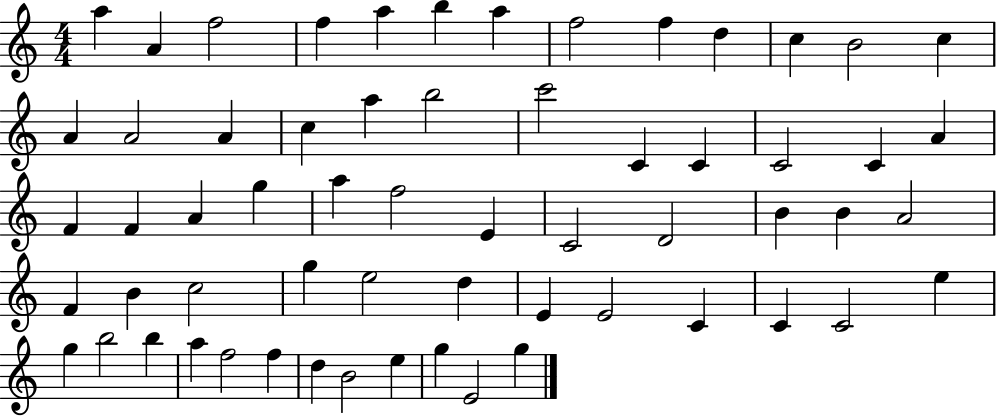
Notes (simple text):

A5/q A4/q F5/h F5/q A5/q B5/q A5/q F5/h F5/q D5/q C5/q B4/h C5/q A4/q A4/h A4/q C5/q A5/q B5/h C6/h C4/q C4/q C4/h C4/q A4/q F4/q F4/q A4/q G5/q A5/q F5/h E4/q C4/h D4/h B4/q B4/q A4/h F4/q B4/q C5/h G5/q E5/h D5/q E4/q E4/h C4/q C4/q C4/h E5/q G5/q B5/h B5/q A5/q F5/h F5/q D5/q B4/h E5/q G5/q E4/h G5/q